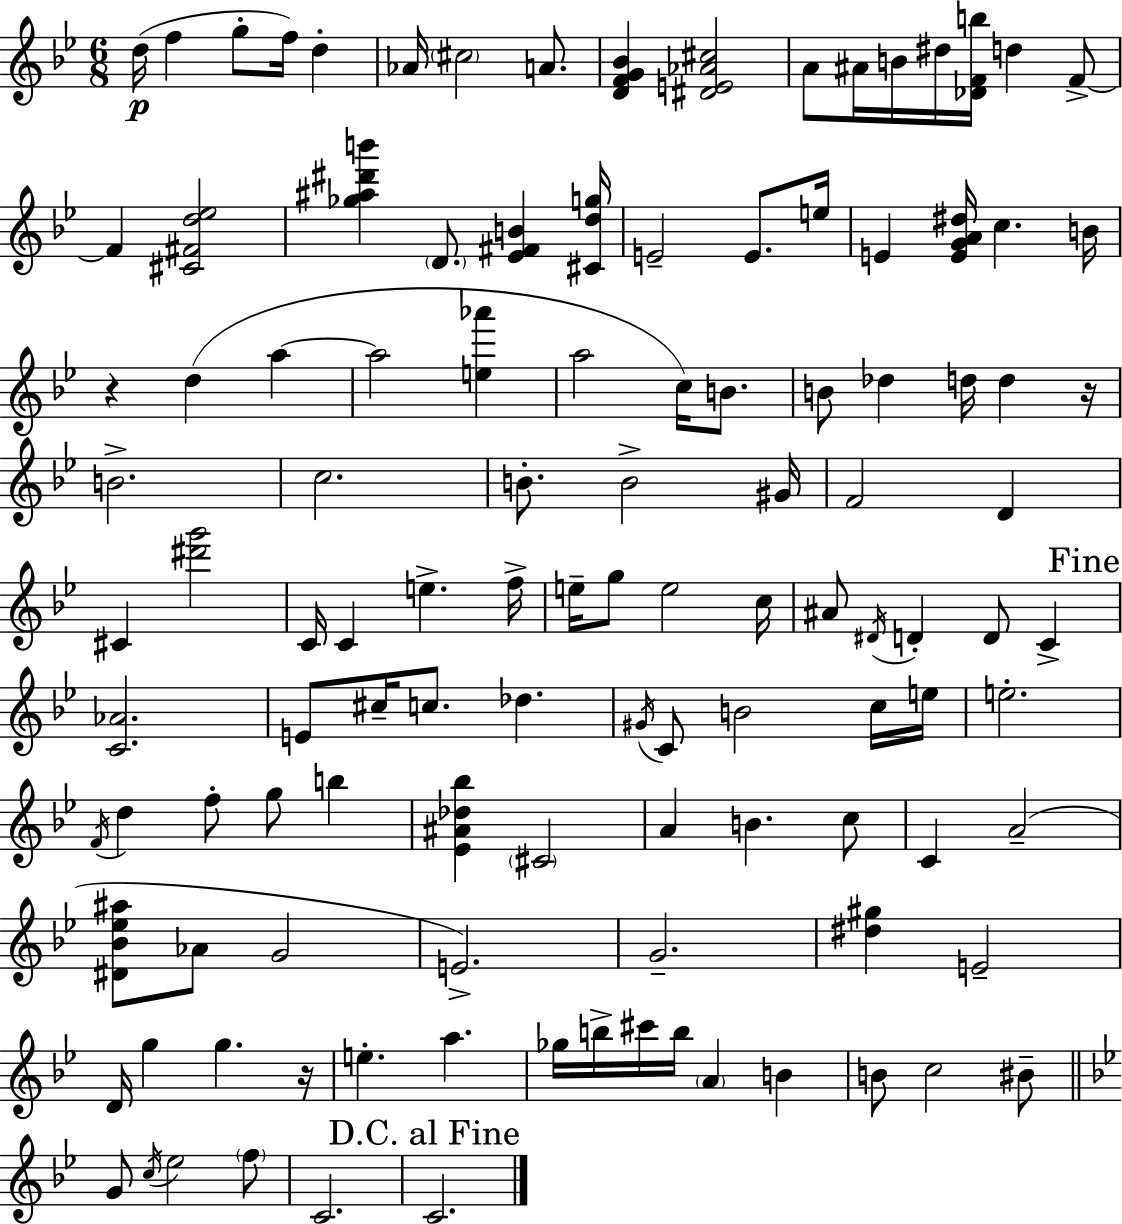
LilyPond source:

{
  \clef treble
  \numericTimeSignature
  \time 6/8
  \key bes \major
  d''16(\p f''4 g''8-. f''16) d''4-. | aes'16 \parenthesize cis''2 a'8. | <d' f' g' bes'>4 <dis' e' aes' cis''>2 | a'8 ais'16 b'16 dis''16 <des' f' b''>16 d''4 f'8->~ | \break f'4 <cis' fis' d'' ees''>2 | <ges'' ais'' dis''' b'''>4 \parenthesize d'8. <ees' fis' b'>4 <cis' d'' g''>16 | e'2-- e'8. e''16 | e'4 <e' g' a' dis''>16 c''4. b'16 | \break r4 d''4( a''4~ | a''2 <e'' aes'''>4 | a''2 c''16) b'8. | b'8 des''4 d''16 d''4 r16 | \break b'2.-> | c''2. | b'8.-. b'2-> gis'16 | f'2 d'4 | \break cis'4 <dis''' g'''>2 | c'16 c'4 e''4.-> f''16-> | e''16-- g''8 e''2 c''16 | ais'8 \acciaccatura { dis'16 } d'4-. d'8 c'4-> | \break \once \override Score.RehearsalMark.break-visibility = #begin-of-line-invisible \once \override Score.RehearsalMark.self-alignment-X = #RIGHT \mark "Fine" <c' aes'>2. | e'8 cis''16-- c''8. des''4. | \acciaccatura { gis'16 } c'8 b'2 c''16 e''16 | e''2.-. | \break \acciaccatura { f'16 } d''4 f''8-. g''8 b''4 | <ees' ais' des'' bes''>4 \parenthesize cis'2 | a'4 b'4. c''8 | c'4 a'2--( | \break <dis' bes' ees'' ais''>8 aes'8 g'2 | e'2.->) | g'2.-- | <dis'' gis''>4 e'2-- | \break d'16 g''4 g''4. r16 | e''4.-. a''4. | ges''16 b''16-> cis'''16 b''16 \parenthesize a'4 b'4 | b'8 c''2 bis'8-- | \break \bar "||" \break \key bes \major g'8 \acciaccatura { c''16 } ees''2 \parenthesize f''8 | c'2. | c'2. | \once \override Score.RehearsalMark.break-visibility = #begin-of-line-invisible \once \override Score.RehearsalMark.self-alignment-X = #RIGHT \mark "D.C. al Fine" \bar "|."
}